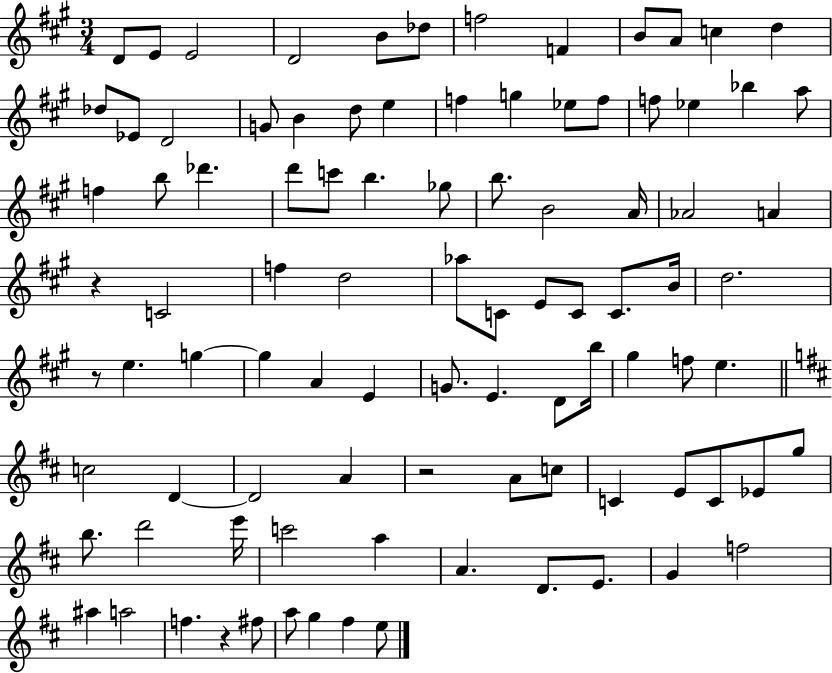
{
  \clef treble
  \numericTimeSignature
  \time 3/4
  \key a \major
  d'8 e'8 e'2 | d'2 b'8 des''8 | f''2 f'4 | b'8 a'8 c''4 d''4 | \break des''8 ees'8 d'2 | g'8 b'4 d''8 e''4 | f''4 g''4 ees''8 f''8 | f''8 ees''4 bes''4 a''8 | \break f''4 b''8 des'''4. | d'''8 c'''8 b''4. ges''8 | b''8. b'2 a'16 | aes'2 a'4 | \break r4 c'2 | f''4 d''2 | aes''8 c'8 e'8 c'8 c'8. b'16 | d''2. | \break r8 e''4. g''4~ | g''4 a'4 e'4 | g'8. e'4. d'8 b''16 | gis''4 f''8 e''4. | \break \bar "||" \break \key d \major c''2 d'4~ | d'2 a'4 | r2 a'8 c''8 | c'4 e'8 c'8 ees'8 g''8 | \break b''8. d'''2 e'''16 | c'''2 a''4 | a'4. d'8. e'8. | g'4 f''2 | \break ais''4 a''2 | f''4. r4 fis''8 | a''8 g''4 fis''4 e''8 | \bar "|."
}